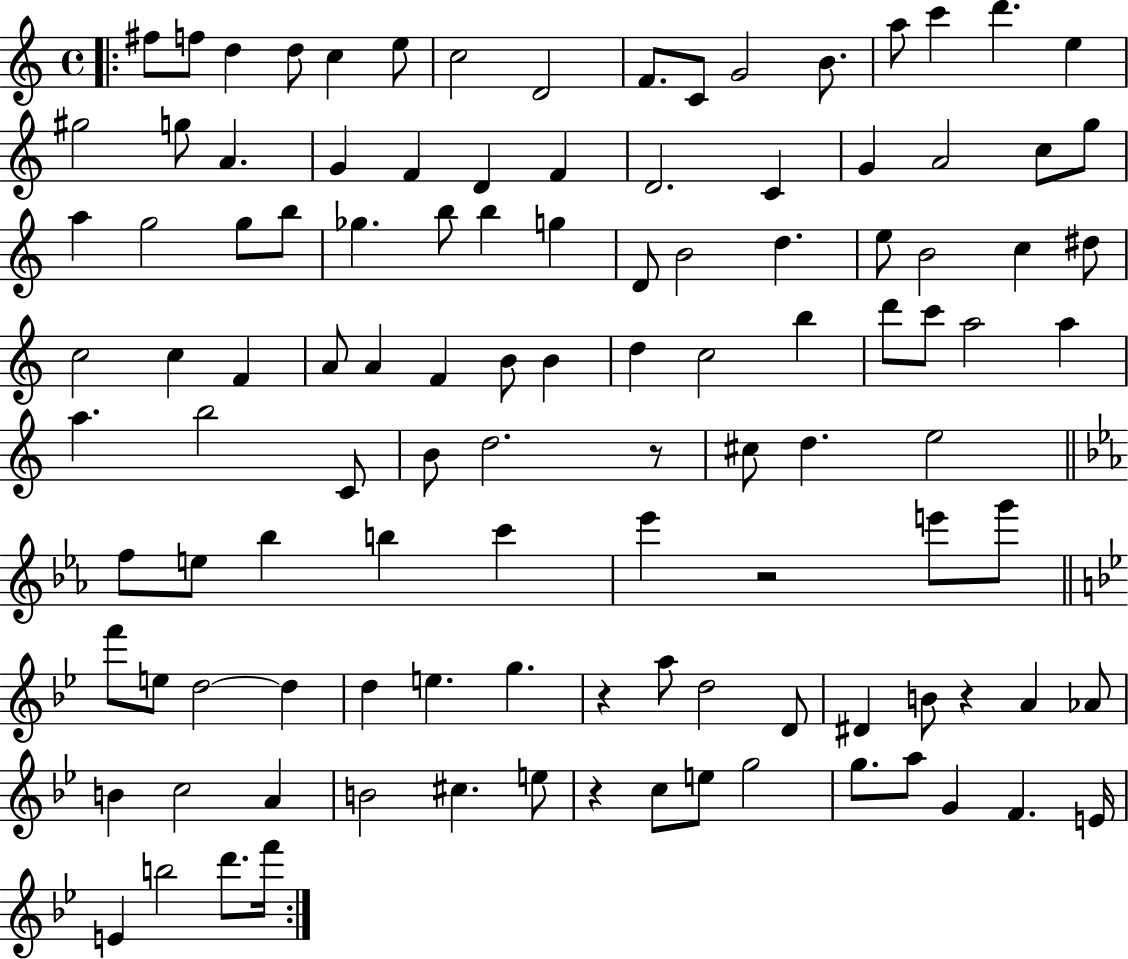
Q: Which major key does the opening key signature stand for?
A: C major